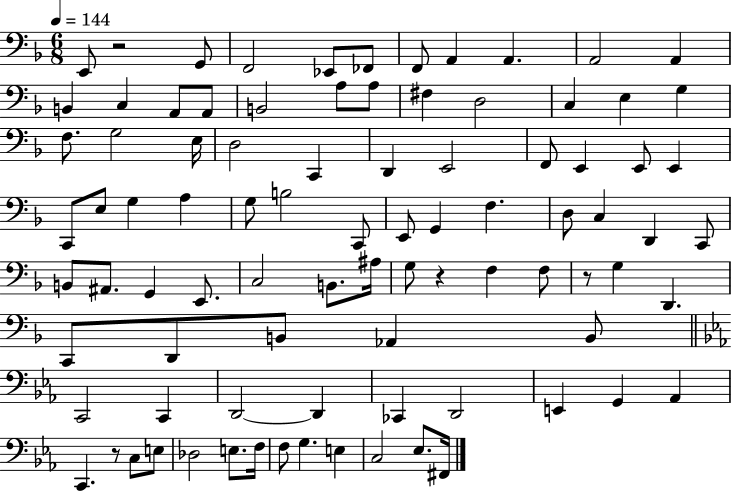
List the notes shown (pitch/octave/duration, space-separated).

E2/e R/h G2/e F2/h Eb2/e Fb2/e F2/e A2/q A2/q. A2/h A2/q B2/q C3/q A2/e A2/e B2/h A3/e A3/e F#3/q D3/h C3/q E3/q G3/q F3/e. G3/h E3/s D3/h C2/q D2/q E2/h F2/e E2/q E2/e E2/q C2/e E3/e G3/q A3/q G3/e B3/h C2/e E2/e G2/q F3/q. D3/e C3/q D2/q C2/e B2/e A#2/e. G2/q E2/e. C3/h B2/e. A#3/s G3/e R/q F3/q F3/e R/e G3/q D2/q. C2/e D2/e B2/e Ab2/q B2/e C2/h C2/q D2/h D2/q Cb2/q D2/h E2/q G2/q Ab2/q C2/q. R/e C3/e E3/e Db3/h E3/e. F3/s F3/e G3/q. E3/q C3/h Eb3/e. F#2/s